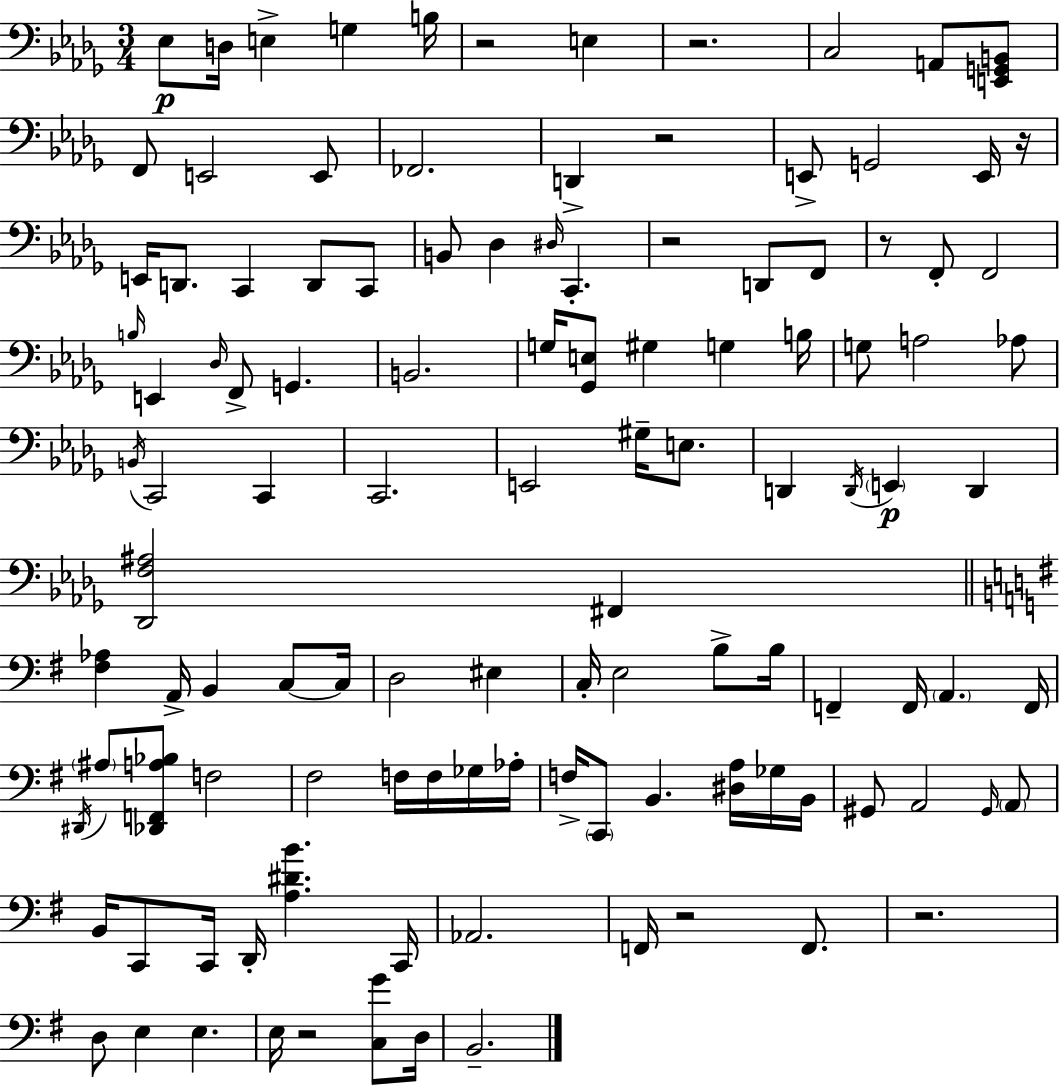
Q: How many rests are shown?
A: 9